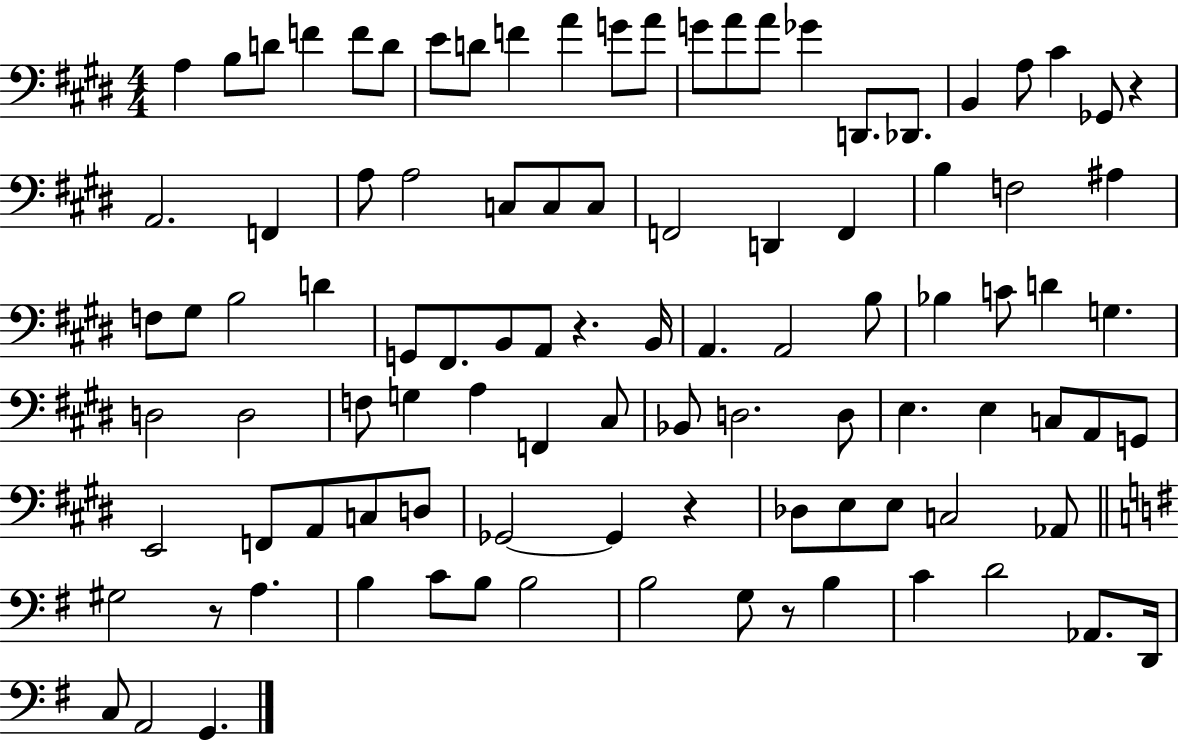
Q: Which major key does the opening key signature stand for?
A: E major